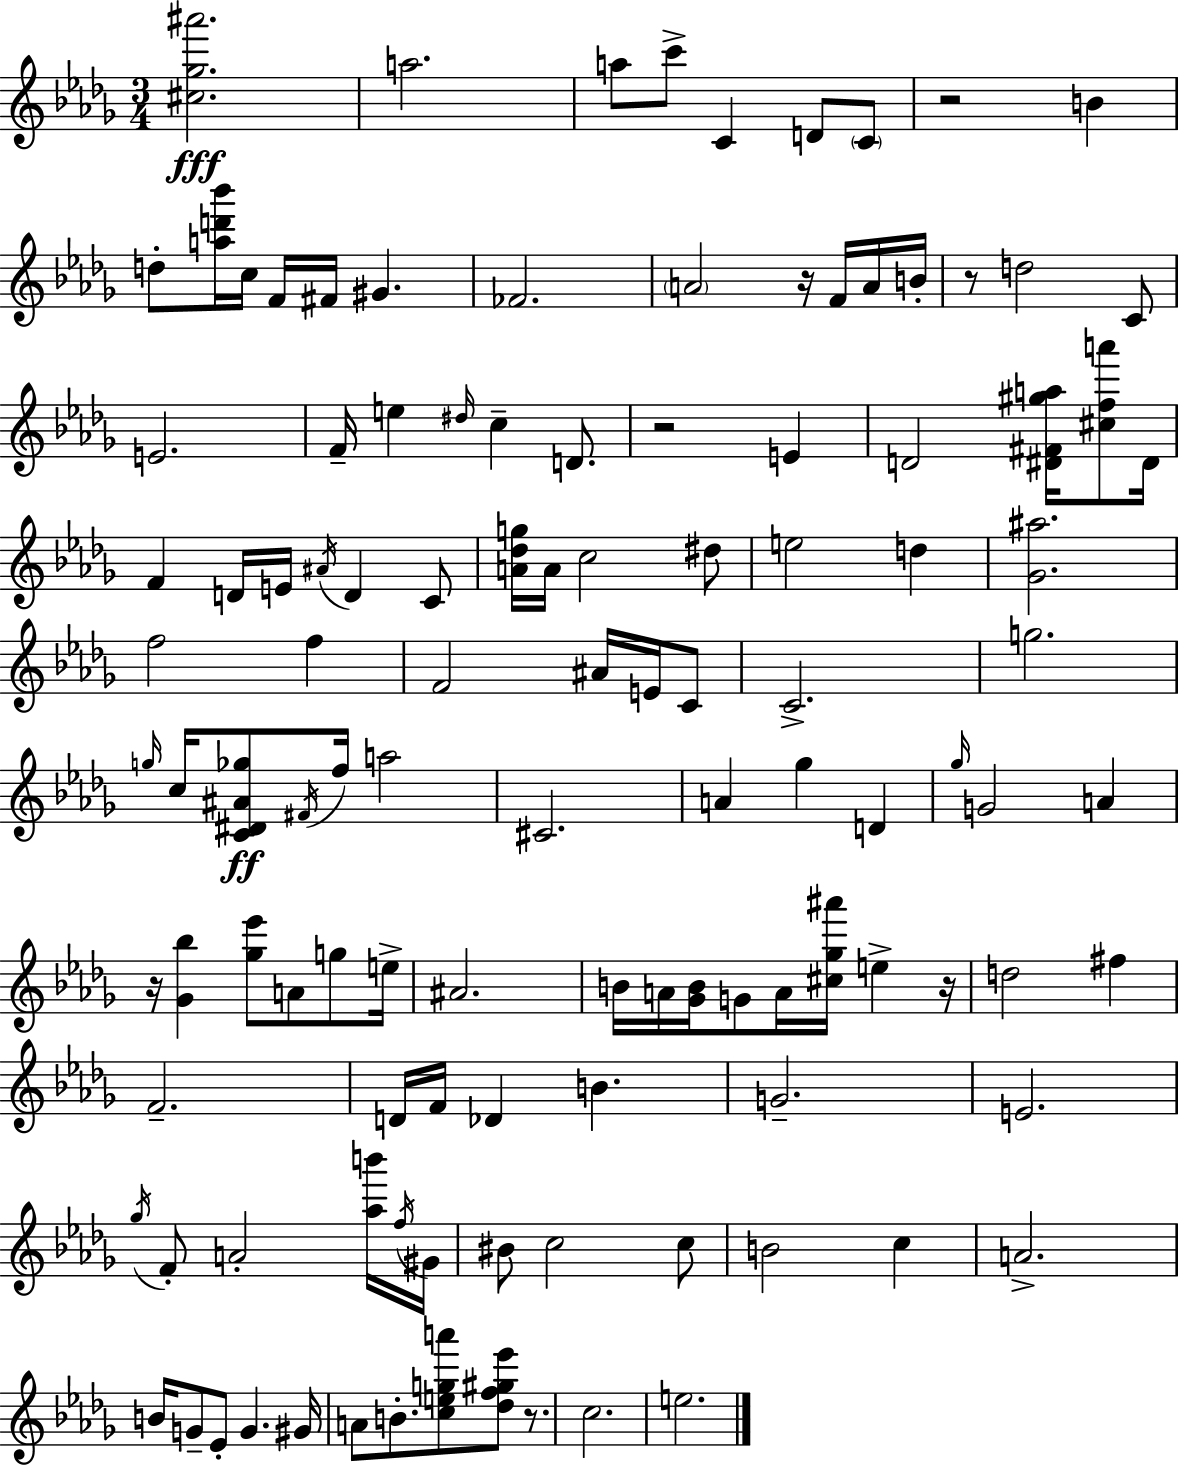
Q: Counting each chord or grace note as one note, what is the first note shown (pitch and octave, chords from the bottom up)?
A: [C#5,Gb5,A#6]